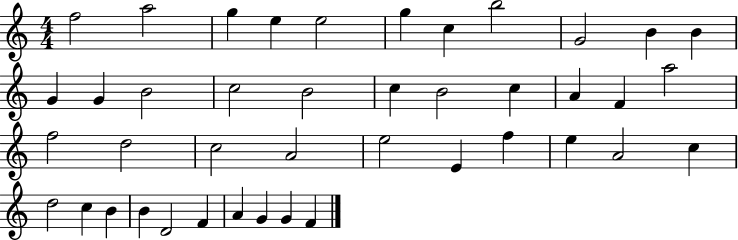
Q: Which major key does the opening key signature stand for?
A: C major